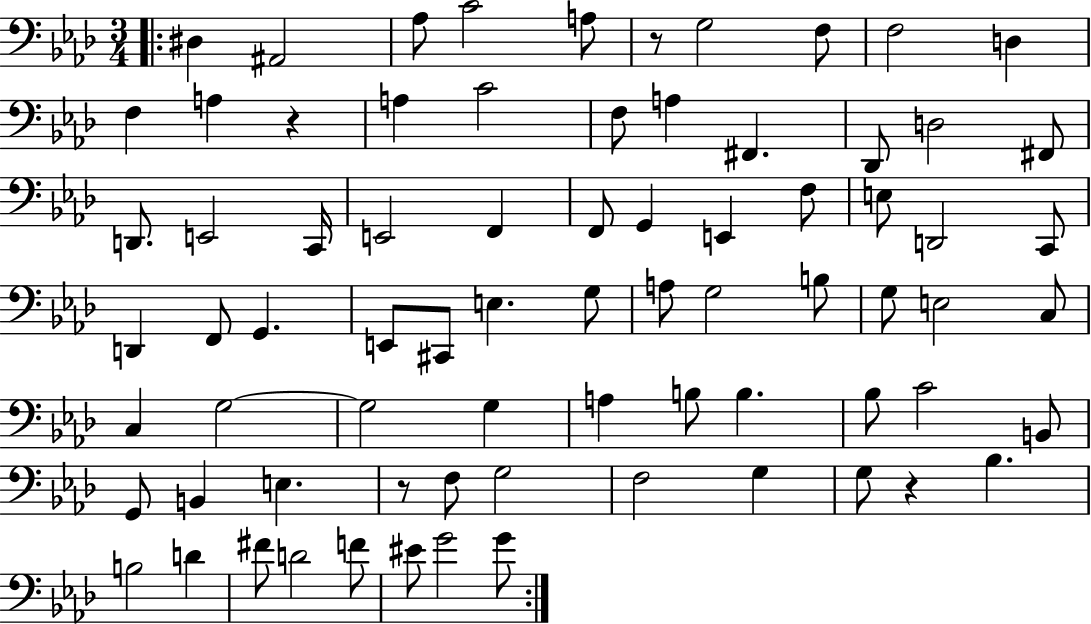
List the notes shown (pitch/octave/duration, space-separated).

D#3/q A#2/h Ab3/e C4/h A3/e R/e G3/h F3/e F3/h D3/q F3/q A3/q R/q A3/q C4/h F3/e A3/q F#2/q. Db2/e D3/h F#2/e D2/e. E2/h C2/s E2/h F2/q F2/e G2/q E2/q F3/e E3/e D2/h C2/e D2/q F2/e G2/q. E2/e C#2/e E3/q. G3/e A3/e G3/h B3/e G3/e E3/h C3/e C3/q G3/h G3/h G3/q A3/q B3/e B3/q. Bb3/e C4/h B2/e G2/e B2/q E3/q. R/e F3/e G3/h F3/h G3/q G3/e R/q Bb3/q. B3/h D4/q F#4/e D4/h F4/e E#4/e G4/h G4/e